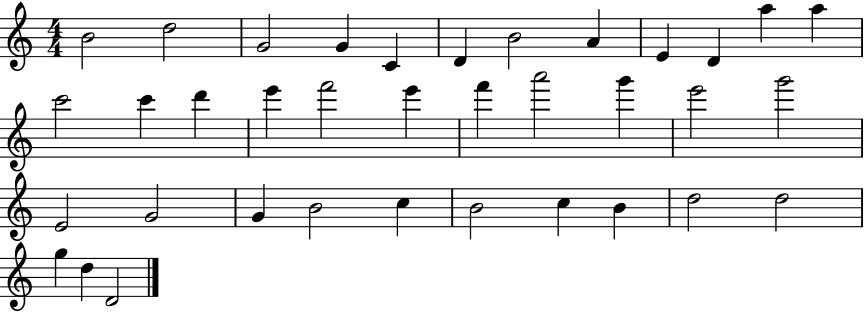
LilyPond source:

{
  \clef treble
  \numericTimeSignature
  \time 4/4
  \key c \major
  b'2 d''2 | g'2 g'4 c'4 | d'4 b'2 a'4 | e'4 d'4 a''4 a''4 | \break c'''2 c'''4 d'''4 | e'''4 f'''2 e'''4 | f'''4 a'''2 g'''4 | e'''2 g'''2 | \break e'2 g'2 | g'4 b'2 c''4 | b'2 c''4 b'4 | d''2 d''2 | \break g''4 d''4 d'2 | \bar "|."
}